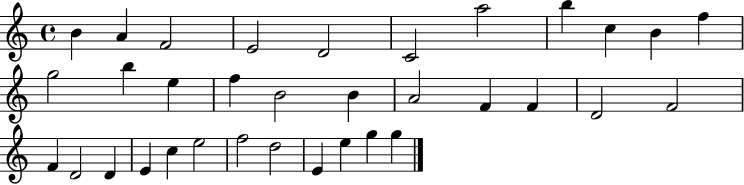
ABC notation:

X:1
T:
M:C
L:1/8
K:C
B2 A2 F4 | E4 D4 | C4 a4 | b2 c2 B2 f2 |
g4 b2 e2 | f2 B4 B2 | A4 F2 F2 | D4 F4 |
F2 D4 D2 | E2 c2 e4 | f4 d4 | E2 e2 g2 g2 |]